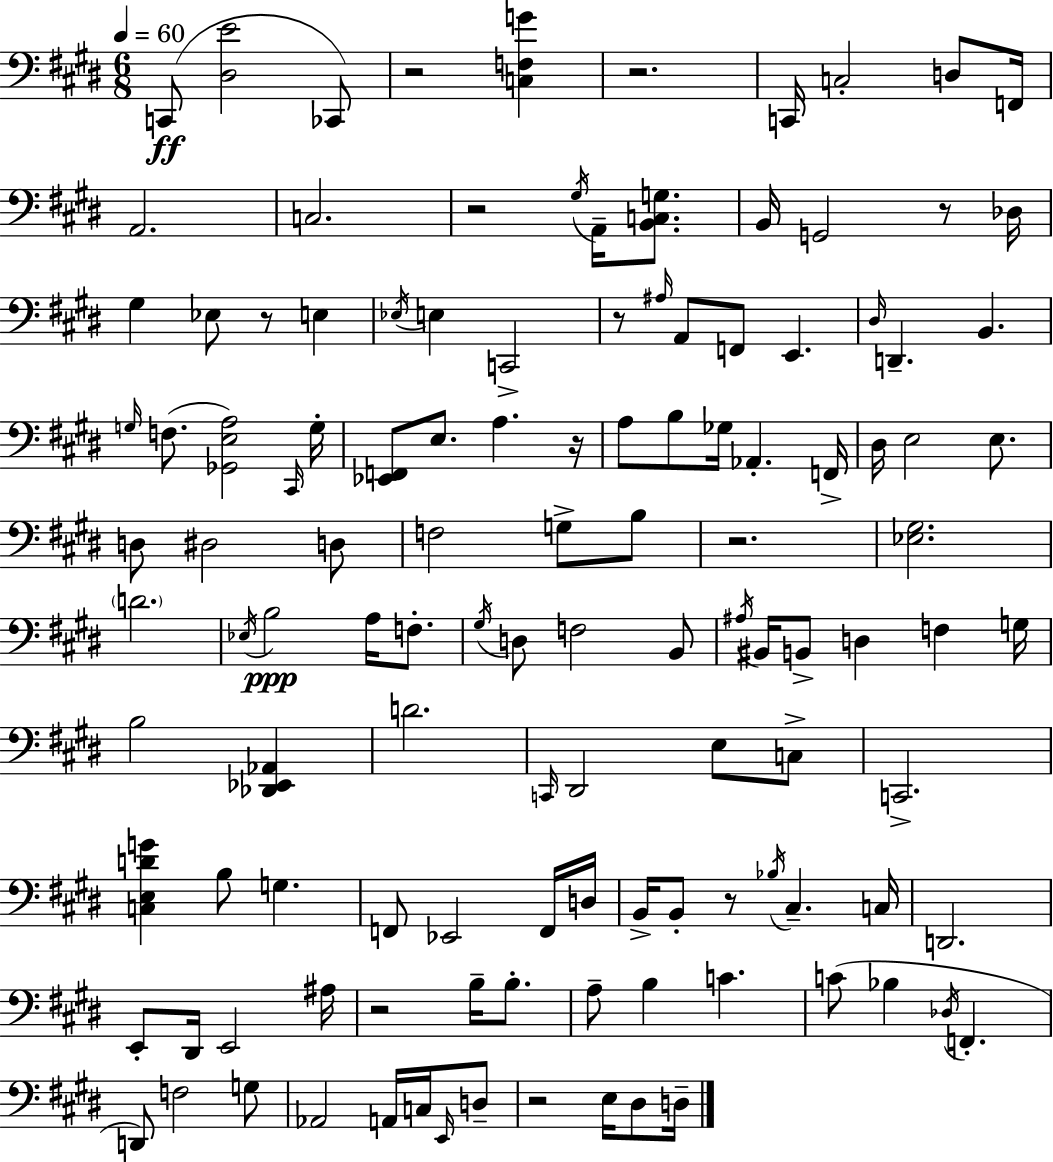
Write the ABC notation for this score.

X:1
T:
M:6/8
L:1/8
Q:1/4=60
K:E clef=bass
(!ff!=C,, [D,E]4 _C,,) | z4 [=C,=F,=G]2 | z6 | =C,,/2 .=C,4 =D, =F,,/2 |
A,,6 | =C,6 | z4 {/G,/2} !tenuto!A,,/2 [B,,=C,=G,]3/2 | B,,/2 =G,,4 z _D,/2 |
G,2 _E, z =E,2 | {/_E,/2} =E,2 !accent!=C,,4 | z {^A,/2} =A,, =F,, E,,3 | {D,/2} !tenuto!=D,,3 B,,3 |
{=G,/2} (=F,3/2 [_G,,E,A,]4) {C,,/2} .=G,/2 | [_E,,=F,,] =E,3/2 A,3 z/2 | A, B, _G,/2 ._A,,3 !accent!=F,,/2 | D,/2 E,4 E,3/2 |
=D, ^D,4 =D, | =F,4 !accent!=G, B, | z6 | [_E,G,]6 |
=D6 | {/_E,/2} !ppp!B,4 A,/2 .=F,3/2 | {/G,/2} =D, =F,4 B,, | {/^A,/2} ^B,,/2 !accent!=B,, =D,2 =F,2 =G,/2 |
B,4 [_D,,_E,,_A,,]2 | =D6 | {=C,,/2} D,,4 E, !accent!=C, | !accent!=C,,6 |
[=C,E,=D=G]2 B, =G,3 | =F,, _E,,4 =F,,/2 =D,/2 | !accent!B,,/2 .B,, z {/_B,/2} !tenuto!C,3 =C,/2 | =D,,6 |
.E,, D,,/2 E,,4 ^A,/2 | z4 !tenuto!B,/2 .B,3/2 | !tenuto!A, B,2 =C3 | (=C _B,2 {/_D,/2} .=F,,3 |
=D,,) =F,4 =G, | _A,,4 =A,,/2 =C,/2 {E,,/2} !tenuto!=D, | z4 E,/2 D, !tenuto!=D,/2 |]